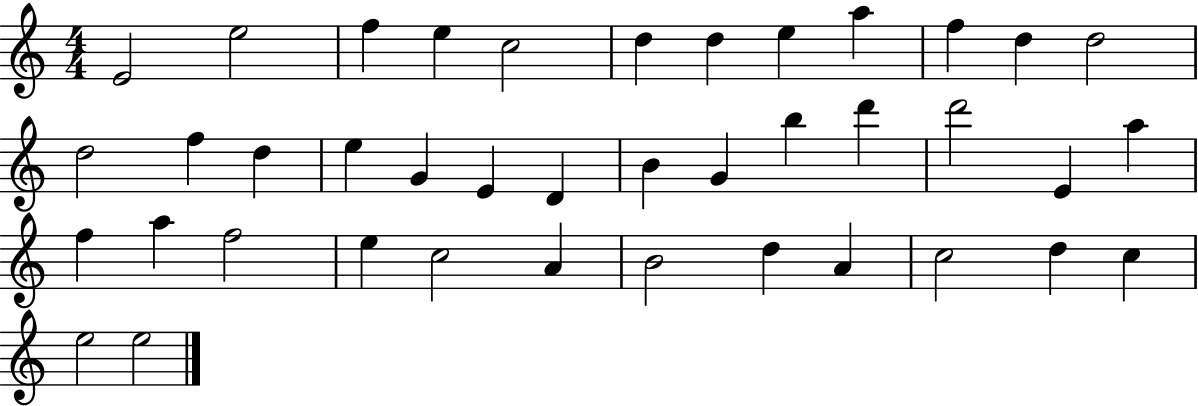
E4/h E5/h F5/q E5/q C5/h D5/q D5/q E5/q A5/q F5/q D5/q D5/h D5/h F5/q D5/q E5/q G4/q E4/q D4/q B4/q G4/q B5/q D6/q D6/h E4/q A5/q F5/q A5/q F5/h E5/q C5/h A4/q B4/h D5/q A4/q C5/h D5/q C5/q E5/h E5/h